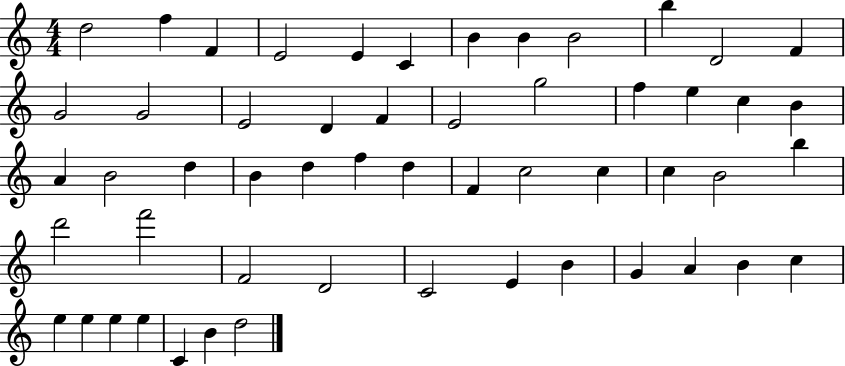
X:1
T:
M:4/4
L:1/8
K:C
d4 f2 F2 | E4 E2 C2 | B2 B2 B4 | b2 D4 F2 |
G4 G4 | E4 D2 F2 | E4 g4 | f2 e2 c2 B2 |
A2 B4 d2 | B2 d2 f2 d2 | F2 c4 c2 | c2 B4 b2 |
d'4 f'4 | F4 D4 | C4 E2 B2 | G2 A2 B2 c2 |
e2 e2 e2 e2 | C2 B2 d4 |]